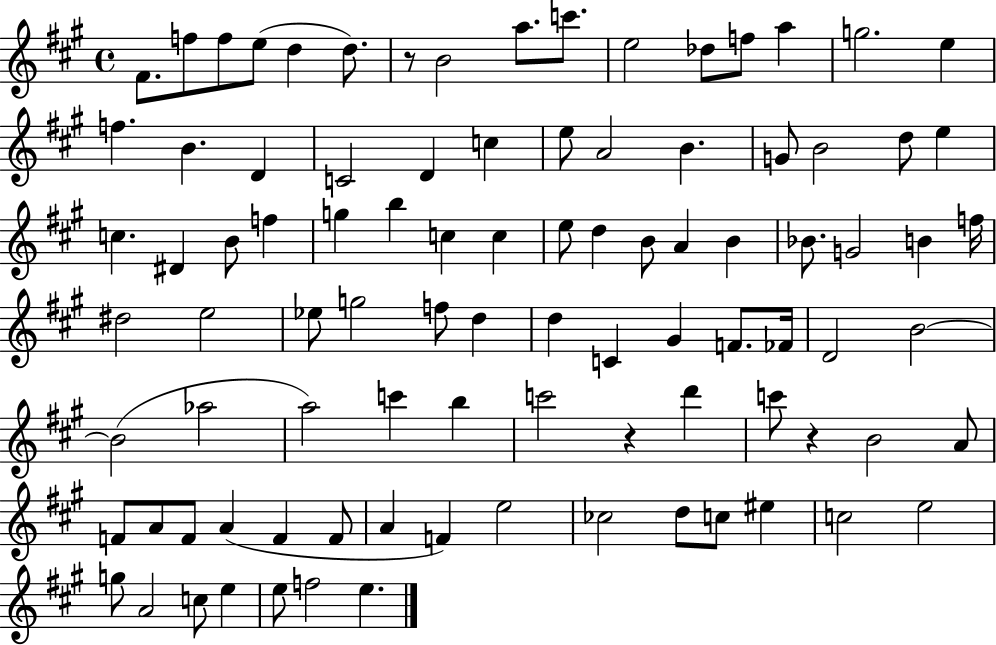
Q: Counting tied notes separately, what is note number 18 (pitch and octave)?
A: D4